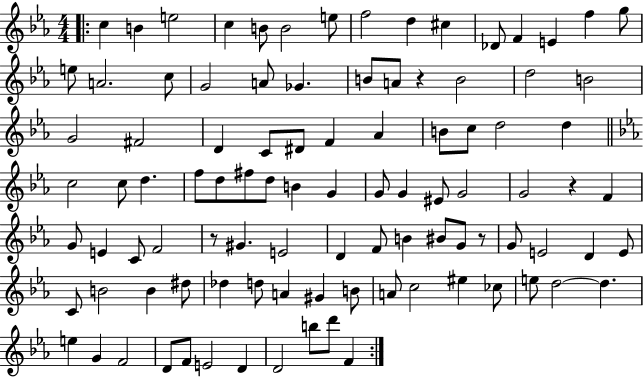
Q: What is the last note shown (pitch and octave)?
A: F4